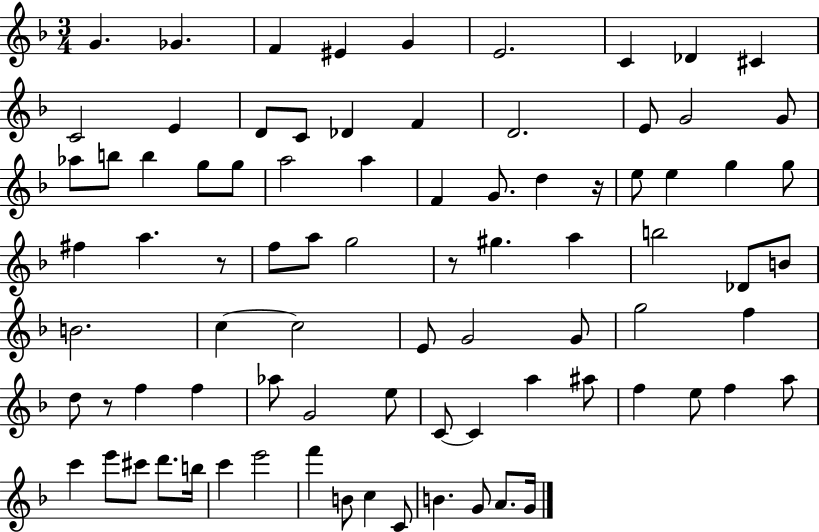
G4/q. Gb4/q. F4/q E#4/q G4/q E4/h. C4/q Db4/q C#4/q C4/h E4/q D4/e C4/e Db4/q F4/q D4/h. E4/e G4/h G4/e Ab5/e B5/e B5/q G5/e G5/e A5/h A5/q F4/q G4/e. D5/q R/s E5/e E5/q G5/q G5/e F#5/q A5/q. R/e F5/e A5/e G5/h R/e G#5/q. A5/q B5/h Db4/e B4/e B4/h. C5/q C5/h E4/e G4/h G4/e G5/h F5/q D5/e R/e F5/q F5/q Ab5/e G4/h E5/e C4/e C4/q A5/q A#5/e F5/q E5/e F5/q A5/e C6/q E6/e C#6/e D6/e. B5/s C6/q E6/h F6/q B4/e C5/q C4/e B4/q. G4/e A4/e. G4/s